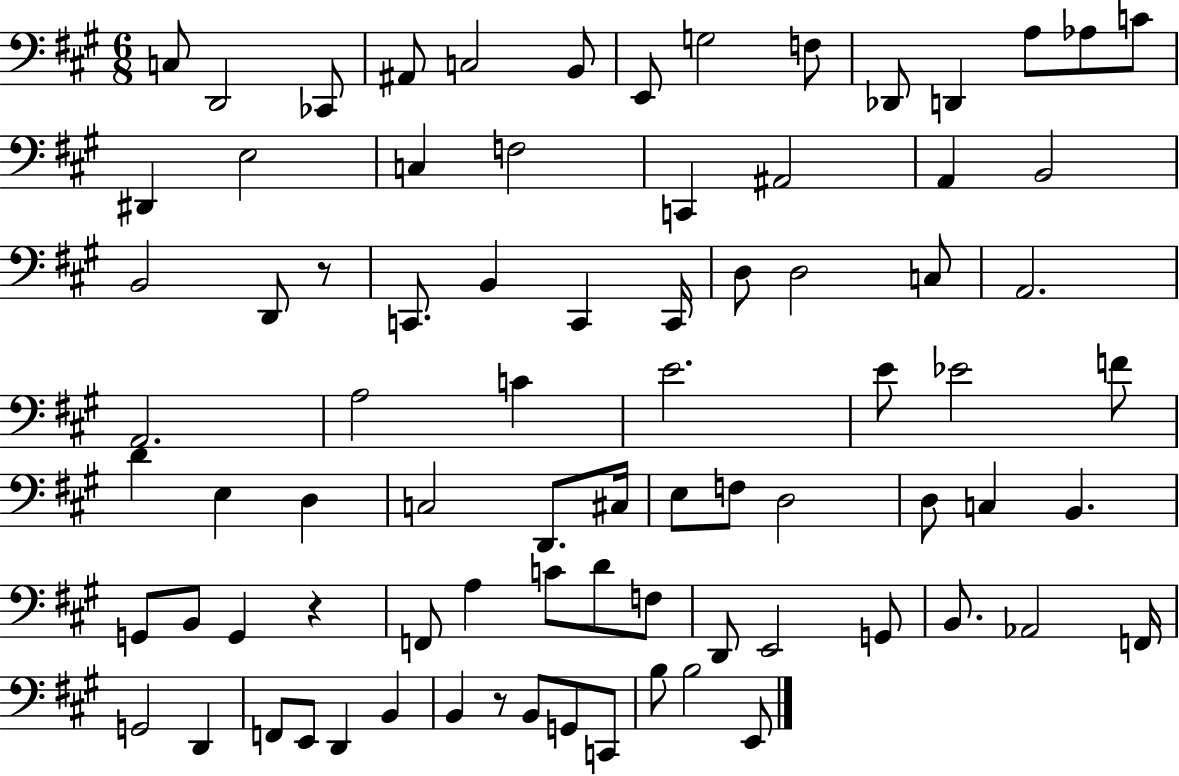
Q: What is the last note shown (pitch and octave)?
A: E2